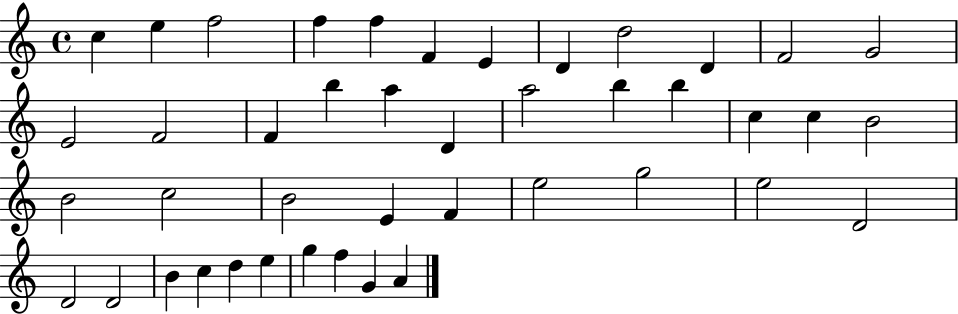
{
  \clef treble
  \time 4/4
  \defaultTimeSignature
  \key c \major
  c''4 e''4 f''2 | f''4 f''4 f'4 e'4 | d'4 d''2 d'4 | f'2 g'2 | \break e'2 f'2 | f'4 b''4 a''4 d'4 | a''2 b''4 b''4 | c''4 c''4 b'2 | \break b'2 c''2 | b'2 e'4 f'4 | e''2 g''2 | e''2 d'2 | \break d'2 d'2 | b'4 c''4 d''4 e''4 | g''4 f''4 g'4 a'4 | \bar "|."
}